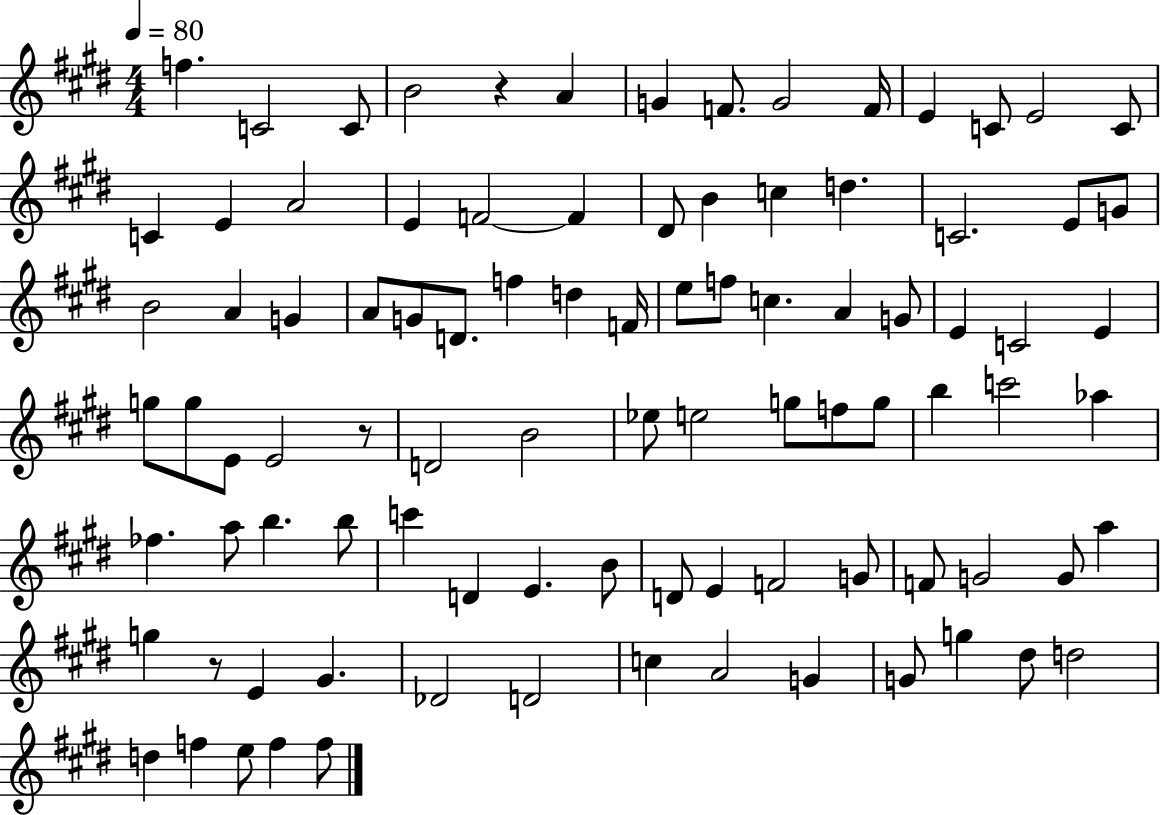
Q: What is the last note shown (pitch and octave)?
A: F5